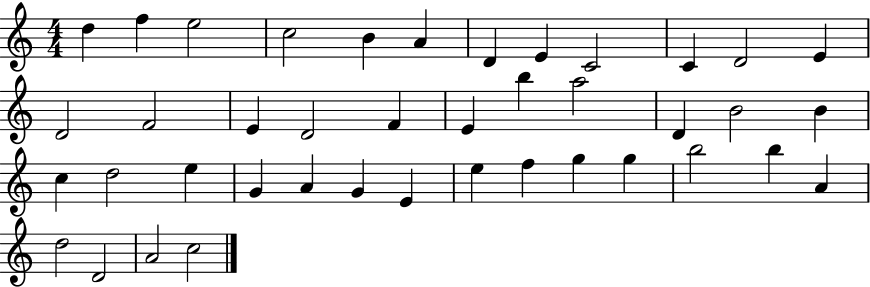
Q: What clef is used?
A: treble